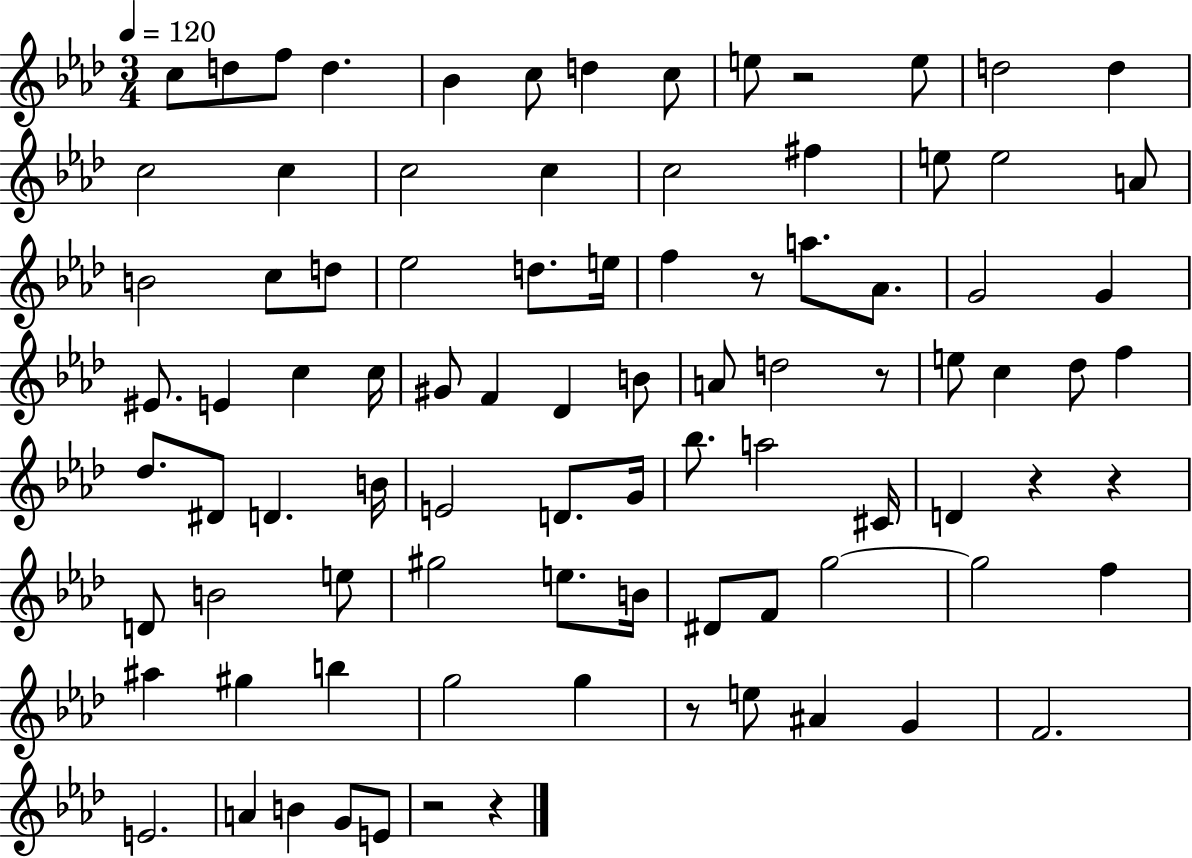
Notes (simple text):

C5/e D5/e F5/e D5/q. Bb4/q C5/e D5/q C5/e E5/e R/h E5/e D5/h D5/q C5/h C5/q C5/h C5/q C5/h F#5/q E5/e E5/h A4/e B4/h C5/e D5/e Eb5/h D5/e. E5/s F5/q R/e A5/e. Ab4/e. G4/h G4/q E#4/e. E4/q C5/q C5/s G#4/e F4/q Db4/q B4/e A4/e D5/h R/e E5/e C5/q Db5/e F5/q Db5/e. D#4/e D4/q. B4/s E4/h D4/e. G4/s Bb5/e. A5/h C#4/s D4/q R/q R/q D4/e B4/h E5/e G#5/h E5/e. B4/s D#4/e F4/e G5/h G5/h F5/q A#5/q G#5/q B5/q G5/h G5/q R/e E5/e A#4/q G4/q F4/h. E4/h. A4/q B4/q G4/e E4/e R/h R/q